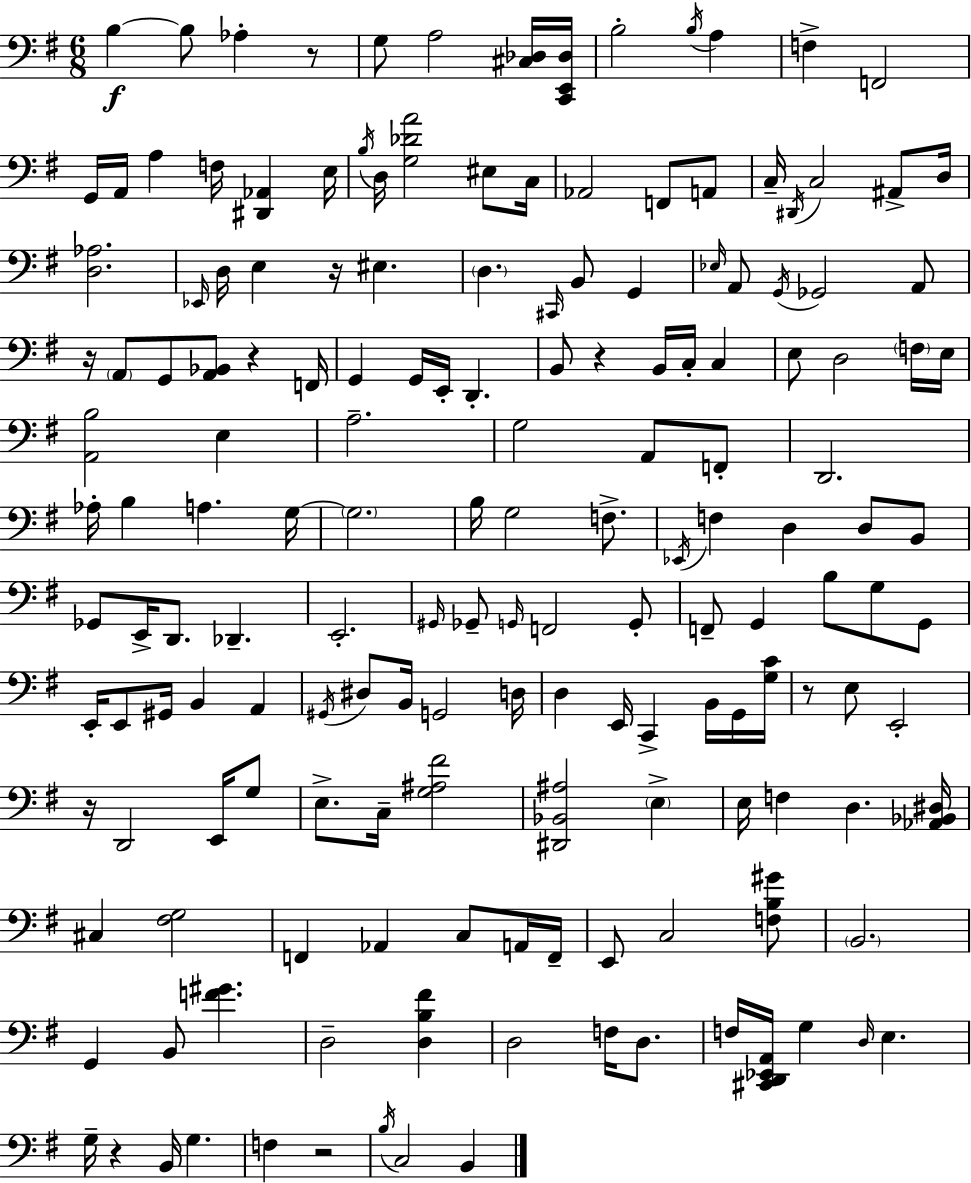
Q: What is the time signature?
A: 6/8